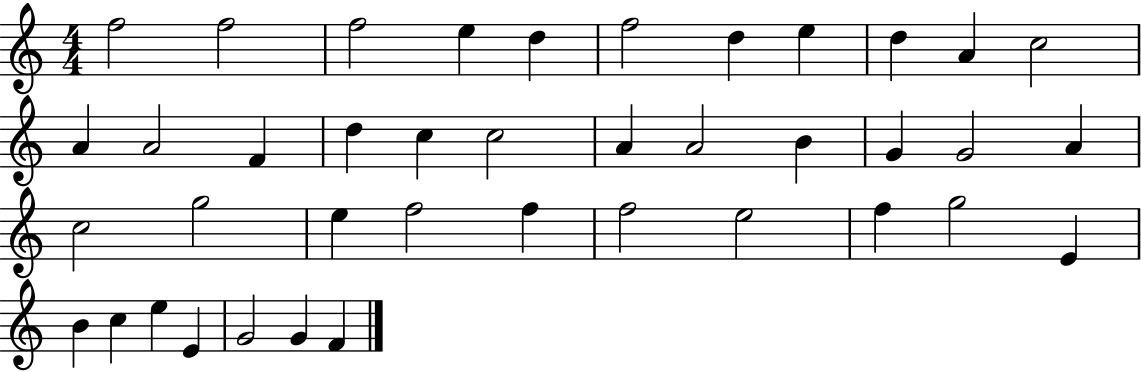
F5/h F5/h F5/h E5/q D5/q F5/h D5/q E5/q D5/q A4/q C5/h A4/q A4/h F4/q D5/q C5/q C5/h A4/q A4/h B4/q G4/q G4/h A4/q C5/h G5/h E5/q F5/h F5/q F5/h E5/h F5/q G5/h E4/q B4/q C5/q E5/q E4/q G4/h G4/q F4/q